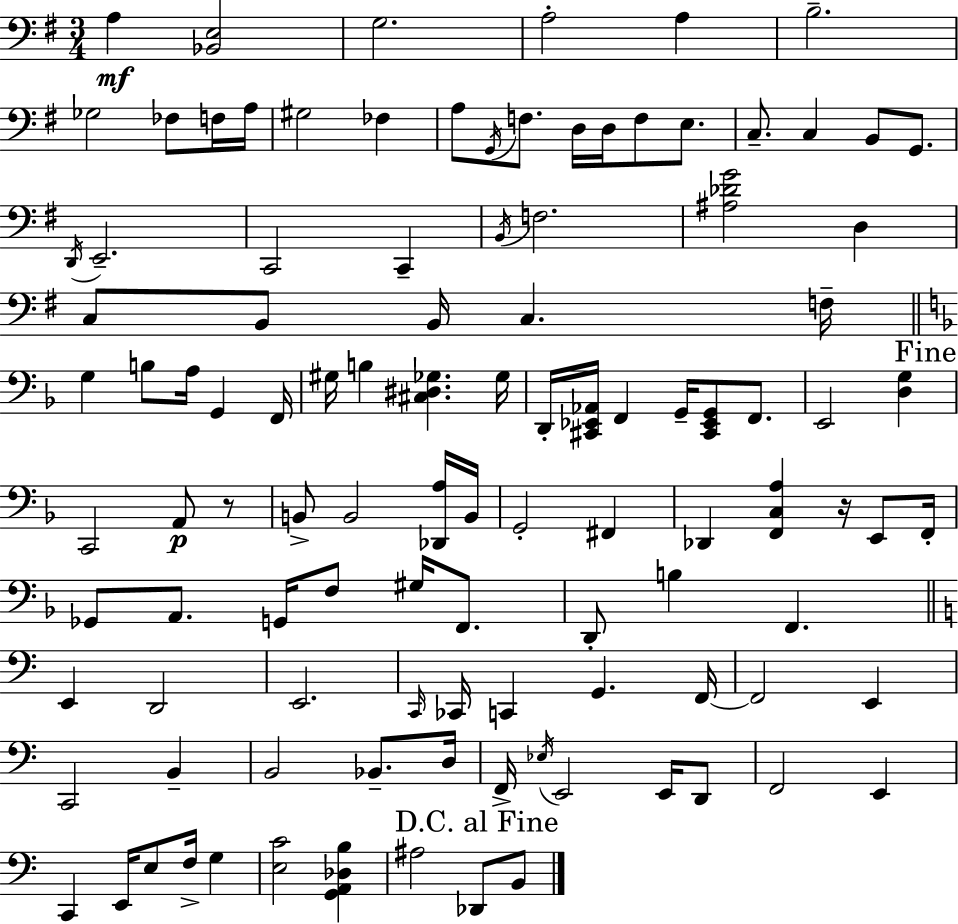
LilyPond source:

{
  \clef bass
  \numericTimeSignature
  \time 3/4
  \key g \major
  a4\mf <bes, e>2 | g2. | a2-. a4 | b2.-- | \break ges2 fes8 f16 a16 | gis2 fes4 | a8 \acciaccatura { g,16 } f8. d16 d16 f8 e8. | c8.-- c4 b,8 g,8. | \break \acciaccatura { d,16 } e,2.-- | c,2 c,4-- | \acciaccatura { b,16 } f2. | <ais des' g'>2 d4 | \break c8 b,8 b,16 c4. f16-- | \bar "||" \break \key f \major g4 b8 a16 g,4 f,16 | gis16 b4 <cis dis ges>4. ges16 | d,16-. <cis, ees, aes,>16 f,4 g,16-- <cis, ees, g,>8 f,8. | e,2 <d g>4 | \break \once \override Score.RehearsalMark.break-visibility = #begin-of-line-invisible \once \override Score.RehearsalMark.self-alignment-X = #RIGHT \mark "Fine" c,2 a,8\p r8 | b,8-> b,2 <des, a>16 b,16 | g,2-. fis,4 | des,4 <f, c a>4 r16 e,8 f,16-. | \break ges,8 a,8. g,16 f8 gis16 f,8. | d,8-. b4 f,4. | \bar "||" \break \key a \minor e,4 d,2 | e,2. | \grace { c,16 } ces,16 c,4 g,4. f,16~ | f,2 e,4 | \break c,2 b,4-- | b,2 bes,8.-- d16 | f,16-> \acciaccatura { ees16 } e,2 e,16 d,8 | f,2 e,4 | \break c,4 e,16 e8 f16-> g4 | <e c'>2 <g, a, des b>4 | ais2 des,8 b,8 | \once \override Score.RehearsalMark.break-visibility = #begin-of-line-invisible \once \override Score.RehearsalMark.self-alignment-X = #RIGHT \mark "D.C. al Fine" \bar "|."
}